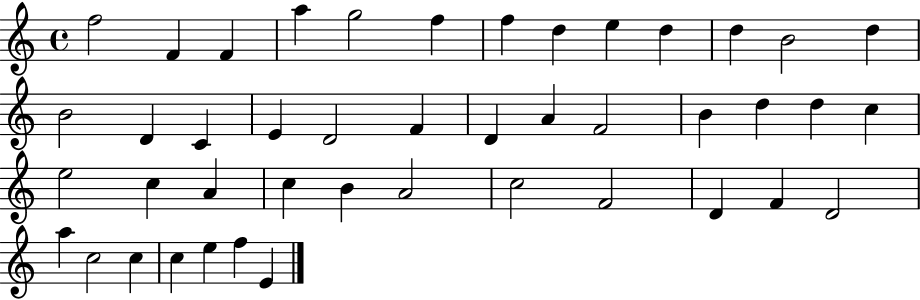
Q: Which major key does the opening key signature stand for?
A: C major